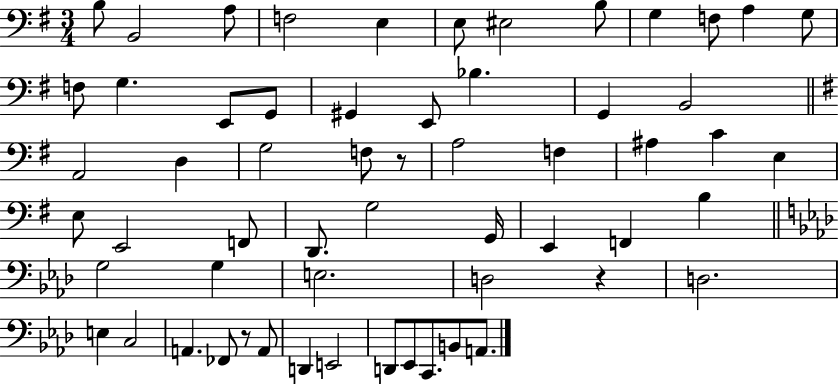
X:1
T:
M:3/4
L:1/8
K:G clef=bass
B, B,,4 A, | =F,4 E,2 | E, ^E,4 B, | G,2 =F, A,2 G, |
=F, G,3 E,, G,, | ^G,,2 E,, _B,3 | G,,2 B,,4 ||
K:G clef=bass
A,,4 D,2 | G,4 =F, z | A,4 =F,2 | ^A,2 C2 E,2 |
E, E,,4 =F,, | D,,3/2 G,4 G,,/2 | E,,2 =F,,2 B,2 ||
K:Ab clef=bass
G,4 G,2 | =E,6 | =D,4 z2 | =D,6 |
=E,2 C,4 | =A,,3 _F,, z =A,, | =D,,2 =E,,4 | =D,, E,, C,,3/2 =B,, =A,,3/2 |]